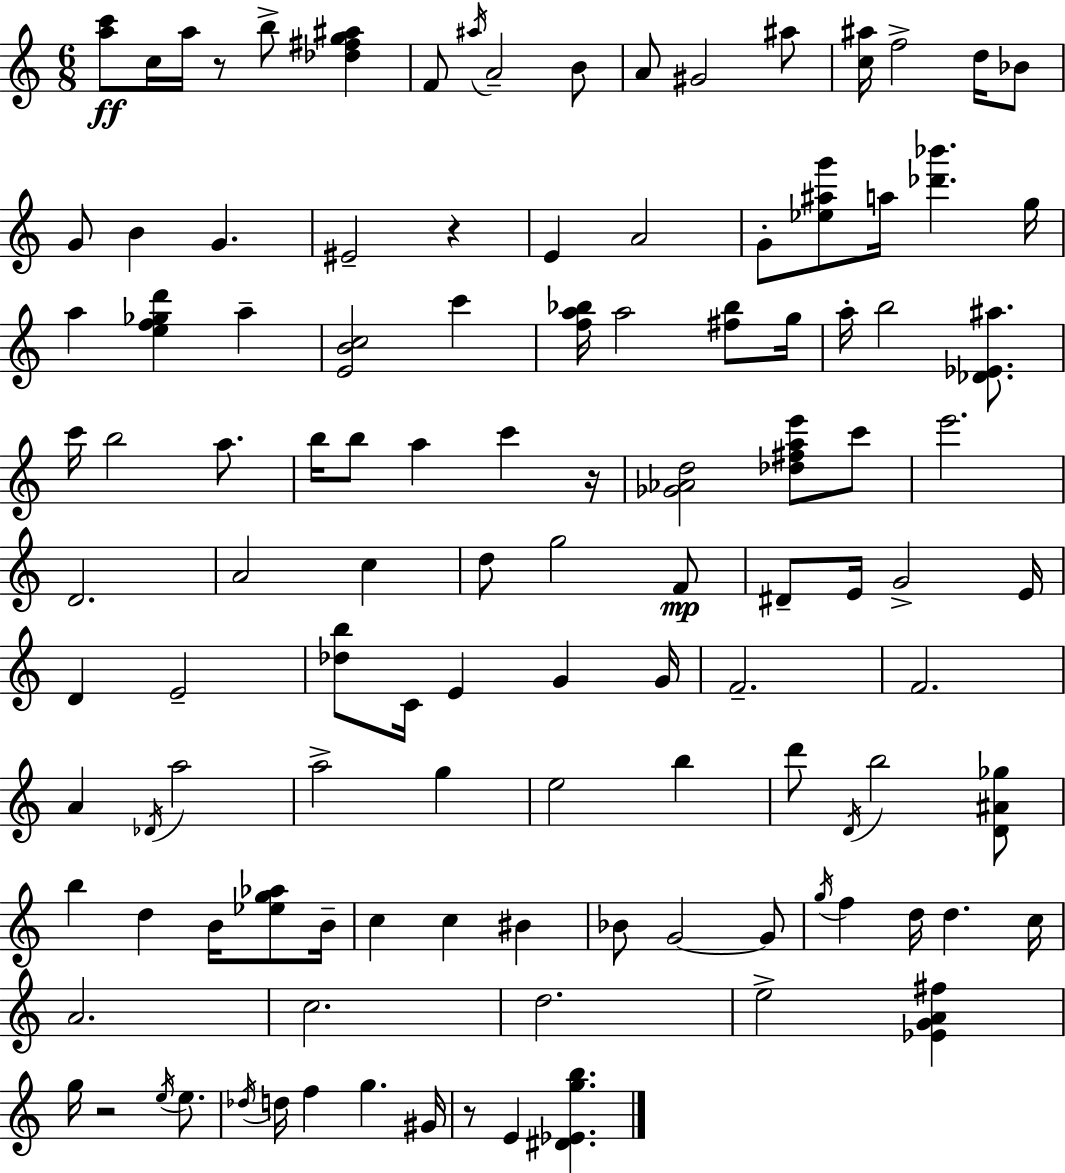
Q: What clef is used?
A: treble